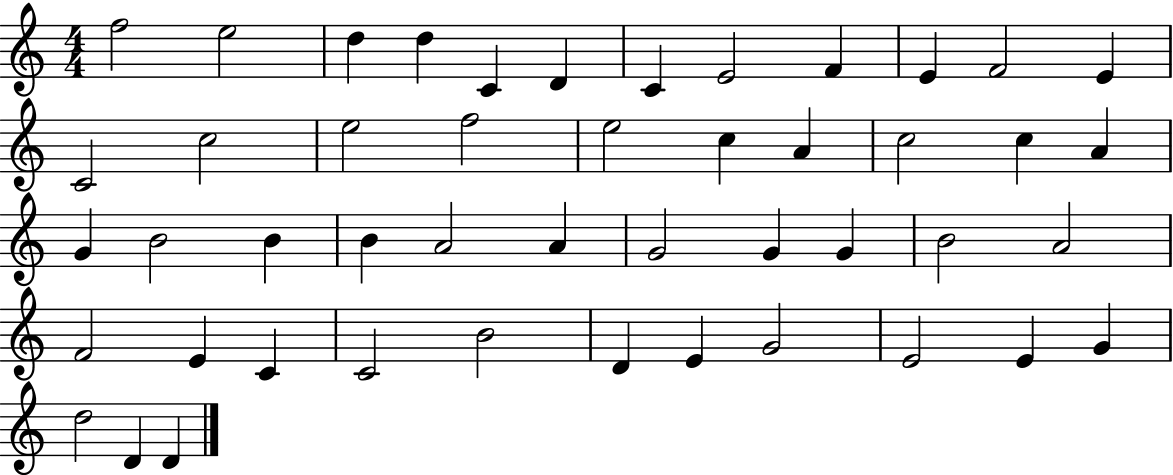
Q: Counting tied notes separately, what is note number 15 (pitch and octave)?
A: E5